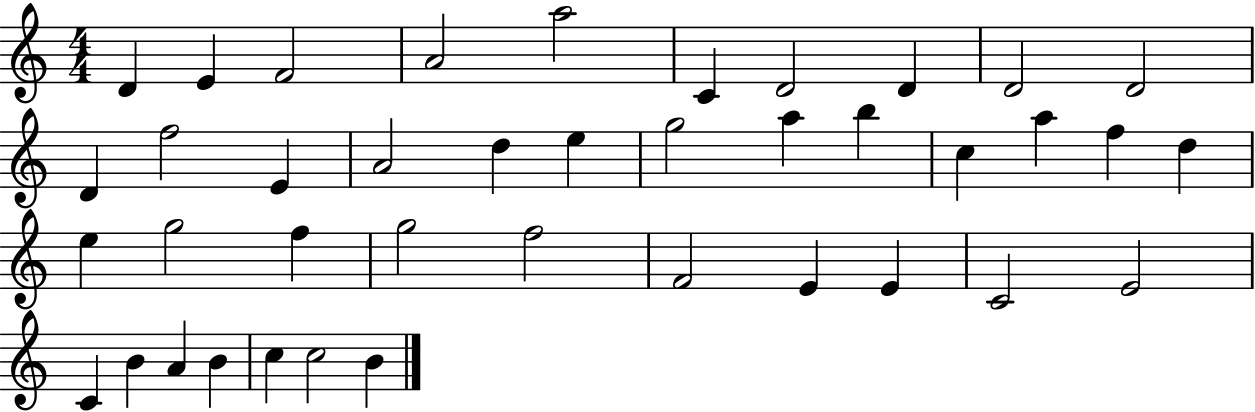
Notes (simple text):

D4/q E4/q F4/h A4/h A5/h C4/q D4/h D4/q D4/h D4/h D4/q F5/h E4/q A4/h D5/q E5/q G5/h A5/q B5/q C5/q A5/q F5/q D5/q E5/q G5/h F5/q G5/h F5/h F4/h E4/q E4/q C4/h E4/h C4/q B4/q A4/q B4/q C5/q C5/h B4/q